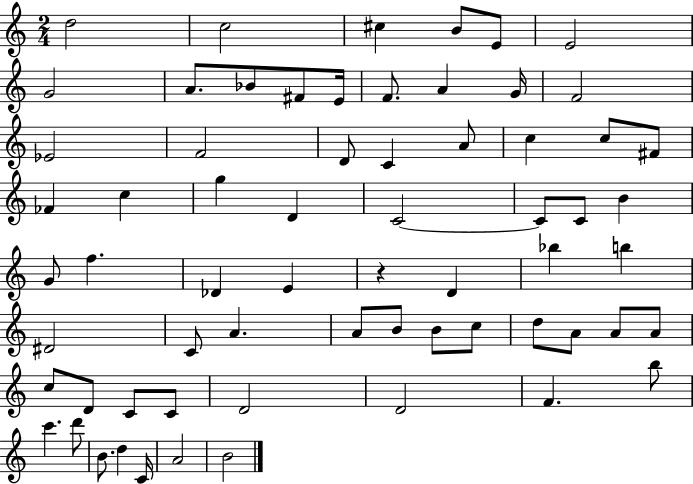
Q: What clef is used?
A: treble